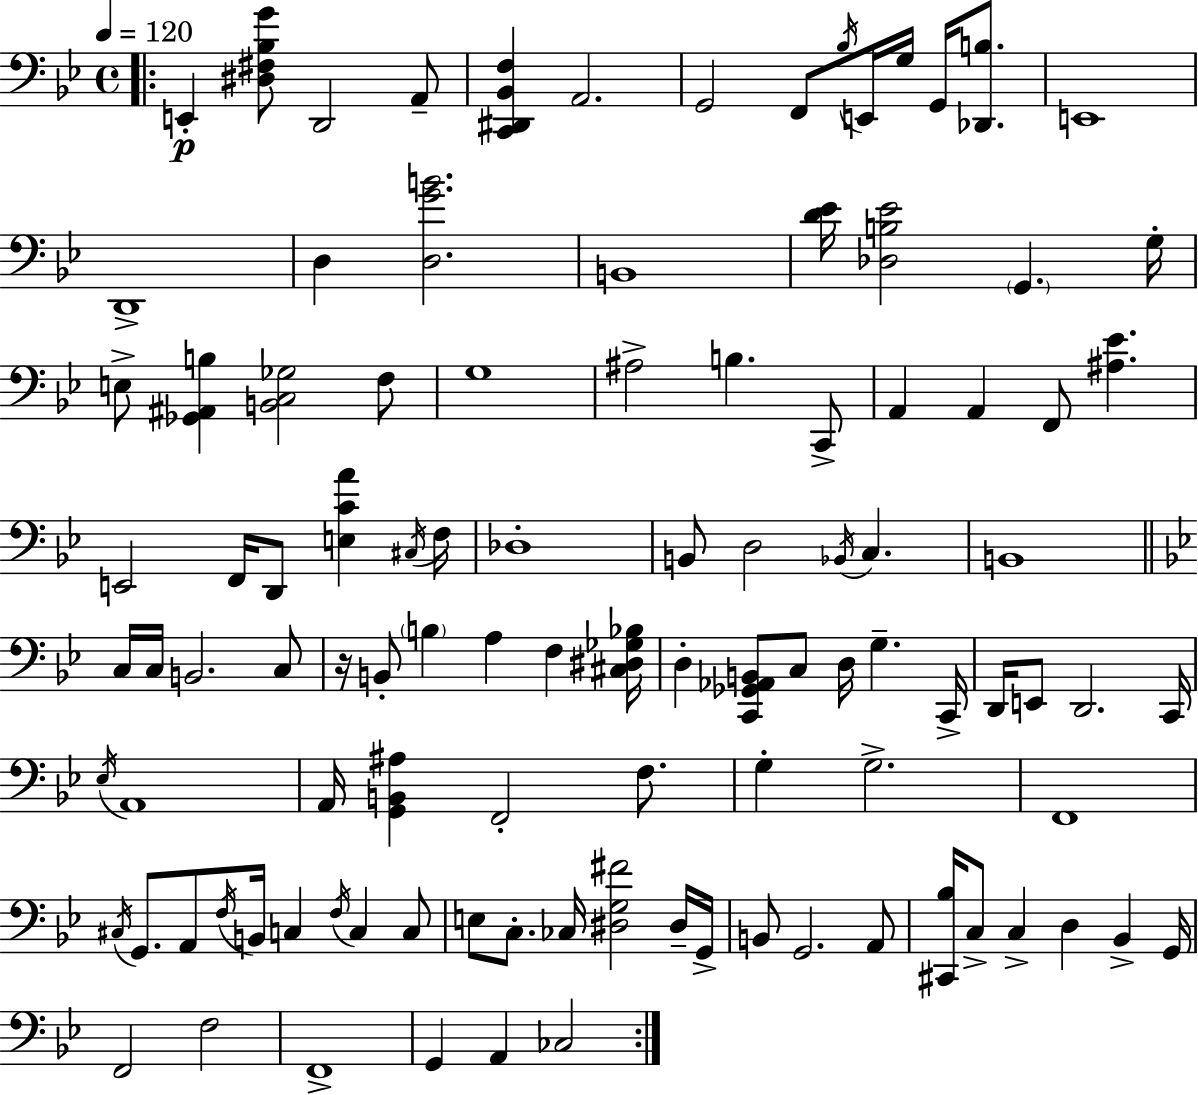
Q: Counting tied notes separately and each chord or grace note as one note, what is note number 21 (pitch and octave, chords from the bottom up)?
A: G2